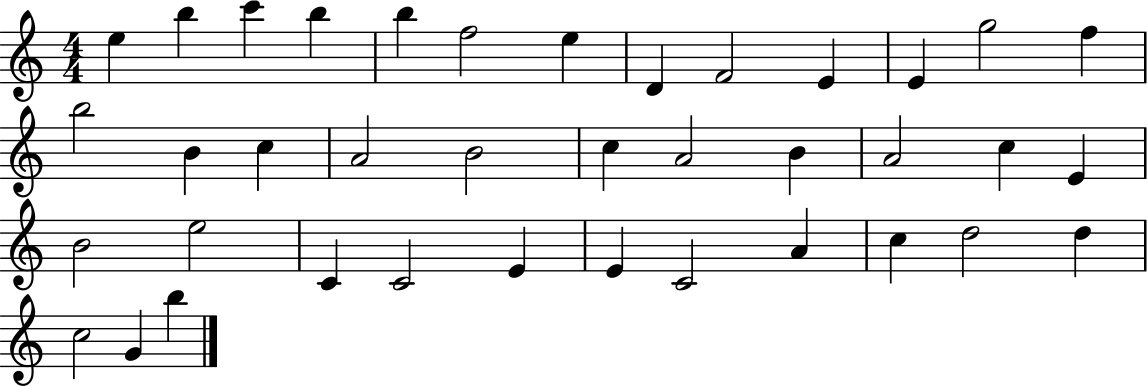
X:1
T:
M:4/4
L:1/8
K:C
e2 b2 c'2 b2 | b2 f4 e2 | D2 F4 E2 | E2 g4 f2 |
b4 B2 c2 | A4 B4 | c2 A4 B2 | A4 c2 E2 |
B4 e4 | C2 C4 E2 | E2 C4 A2 | c2 d4 d2 |
c4 G2 b2 |]